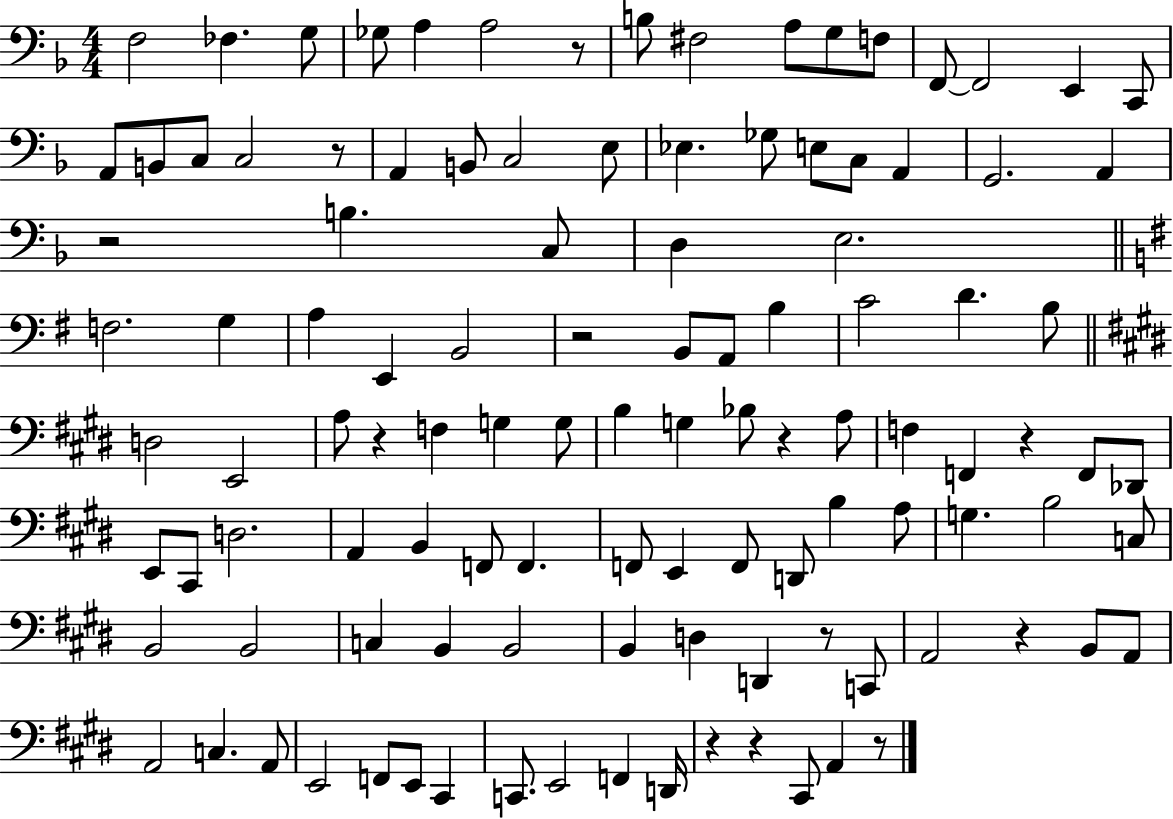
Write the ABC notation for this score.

X:1
T:
M:4/4
L:1/8
K:F clef=bass
F,4 _F,3 G, | _G, A,2 A,4 z | =B, ^F,4 A, G, =F, | F,,- F,,4 E,,2 C,, |
A,, =B,, C, C,4 z | A,,2 =B,, C,4 E, | _E,3 _G, =E, C, A,,2 | G,,6 A,,2 |
z4 =B,3 C, | D,2 E,6 ||
K:Em clef=bass
=F,6 G,2 | A,2 E,,2 B,,4 | z4 B,, A,, B,2 | C4 D3 B, ||
K:E clef=bass
=D,4 E,,4 | A, z2 =F,2 =G,2 =G, | B,2 =G,2 _B, z2 A, | =F,2 =F,,2 z2 =F,, _D,, |
E,, C,, =D,6 | A,,2 B,,2 =F,, =F,,3 | =F,, E,,2 =F,, =D,, B,2 A, | =G,3 B,4 =C, |
B,,4 B,,4 | =C,2 B,,2 B,,4 | B,,2 =D,2 =D,,2 z =C,, | A,,4 z2 B,, A,, |
A,,4 =C,3 A,, | E,,4 =F,, E,, C,,2 | =C,,3/2 E,,4 =F,,2 =D,,/2 | z2 z2 C,, A,,2 z |]